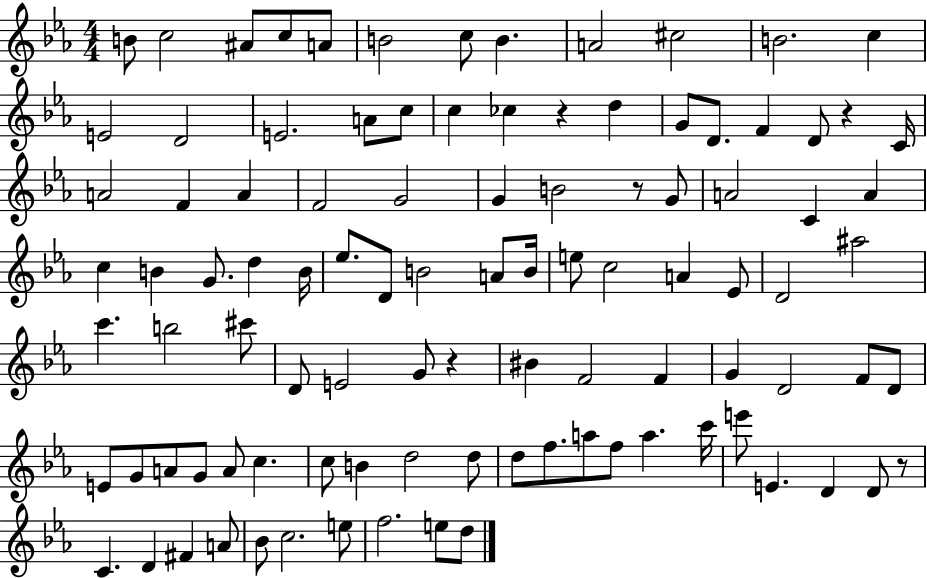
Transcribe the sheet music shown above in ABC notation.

X:1
T:
M:4/4
L:1/8
K:Eb
=B c4 ^A c =A | =B4 c =B3 | =A4 ^c4 | =B6 c2 |
=E4 D4 | =E6 =A c | c2 _c2 z2 d2 | G D3/2 F2 D z2 C/2 |
=A4 F2 =A2 | F4 G4 | G2 =B4 z G | =A4 C2 =A2 |
c2 =B2 G3/2 d2 =B/2 | e3/2 D =B4 =A =B/2 | =e c4 =A2 _E | D4 ^a4 |
c'3 =b4 ^c' | D =E4 G z2 | ^B2 F4 F2 | G2 D4 F D |
=E G =A G =A c3 | c =B2 d4 d | d f3/2 =a f =a3 c'/2 | =e' =E3 D2 D z |
C3 D2 ^F2 =A | B c6 =e | f6 =e d |]